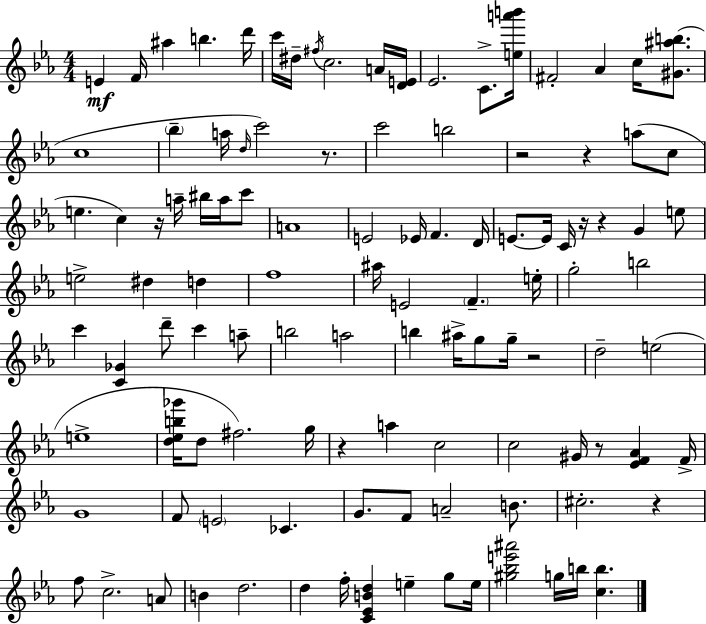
{
  \clef treble
  \numericTimeSignature
  \time 4/4
  \key ees \major
  e'4\mf f'16 ais''4 b''4. d'''16 | c'''16 dis''16-- \acciaccatura { fis''16 } c''2. a'16 <d' e'>16 | ees'2. c'8.-> <e'' a''' b'''>16 | fis'2-. aes'4 c''16 <gis' ais'' b''>8.( | \break c''1 | \parenthesize bes''4-- a''16 \grace { d''16 }) c'''2 r8. | c'''2 b''2 | r2 r4 a''8( c''8 | \break e''4. c''4) r16 a''16-- bis''16 a''16 c'''8 | a'1 | e'2 ees'16 f'4. d'16 | e'8.~ e'16 c'16 r16 r4 g'4 e''8 | \break e''2-> dis''4 d''4 | f''1 | ais''16 e'2 \parenthesize f'4.-- e''16-. | g''2-. b''2 | \break c'''4 <c' ges'>4 d'''8-- c'''4 a''8-- | b''2 a''2 | b''4 ais''16-> g''8 g''16-- r2 | d''2-- e''2( | \break e''1-> | <d'' ees'' b'' ges'''>16 d''8 fis''2.) g''16 | r4 a''4 c''2 | c''2 gis'16 r8 <ees' f' aes'>4 f'16-> | \break g'1 | f'8 \parenthesize e'2 ces'4. | g'8. f'8 a'2-- b'8. | cis''2.-. r4 | \break f''8 c''2.-> a'8 | b'4 d''2. | d''4 f''16-. <c' ees' b' d''>4 e''4-- g''8 e''16 | <gis'' bes'' e''' ais'''>2 g''16 b''16 <c'' b''>4. | \break \bar "|."
}